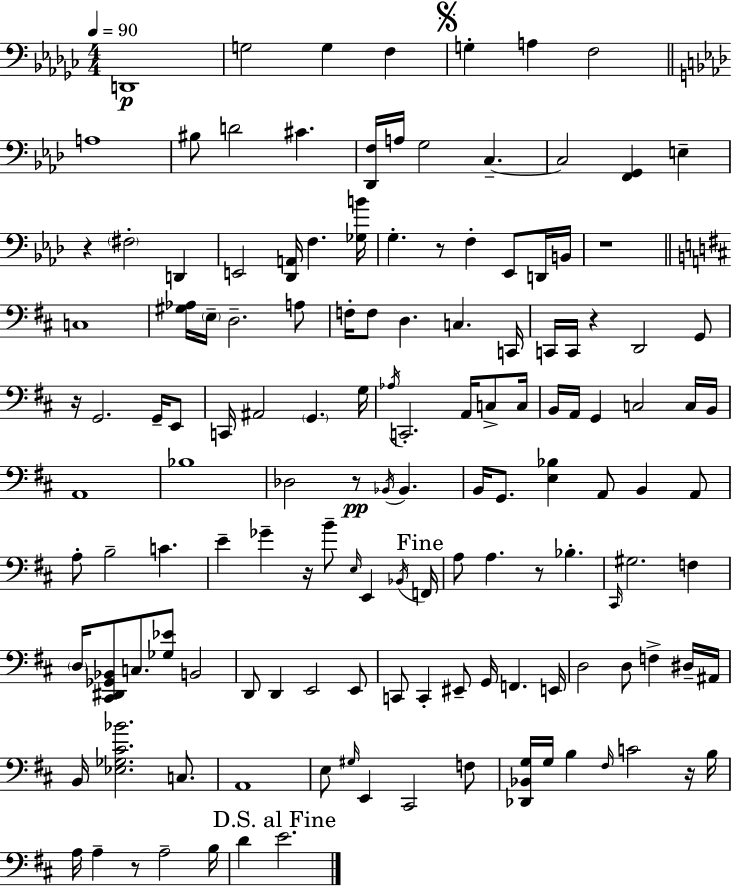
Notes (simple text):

D2/w G3/h G3/q F3/q G3/q A3/q F3/h A3/w B#3/e D4/h C#4/q. [Db2,F3]/s A3/s G3/h C3/q. C3/h [F2,G2]/q E3/q R/q F#3/h D2/q E2/h [Db2,A2]/s F3/q. [Gb3,B4]/s G3/q. R/e F3/q Eb2/e D2/s B2/s R/w C3/w [G#3,Ab3]/s E3/s D3/h. A3/e F3/s F3/e D3/q. C3/q. C2/s C2/s C2/s R/q D2/h G2/e R/s G2/h. G2/s E2/e C2/s A#2/h G2/q. G3/s {Ab3/s} C2/h. A2/s C3/e C3/s B2/s A2/s G2/q C3/h C3/s B2/s A2/w Bb3/w Db3/h R/e {Bb2/s} Bb2/q. B2/s G2/e. [E3,Bb3]/q A2/e B2/q A2/e A3/e B3/h C4/q. E4/q Gb4/q R/s B4/e {E3/s} E2/q {Bb2/s} F2/s A3/e A3/q. R/e Bb3/q. {C#2/s} G#3/h. F3/q D3/s [C#2,D#2,Gb2,Bb2]/e C3/e. [Gb3,Eb4]/e B2/h D2/e D2/q E2/h E2/e C2/e C2/q E#2/e G2/s F2/q. E2/s D3/h D3/e F3/q D#3/s A#2/s B2/s [Eb3,Gb3,C#4,Bb4]/h. C3/e. A2/w E3/e {G#3/s} E2/q C#2/h F3/e [Db2,Bb2,G3]/s G3/s B3/q {F#3/s} C4/h R/s B3/s A3/s A3/q R/e A3/h B3/s D4/q E4/h.